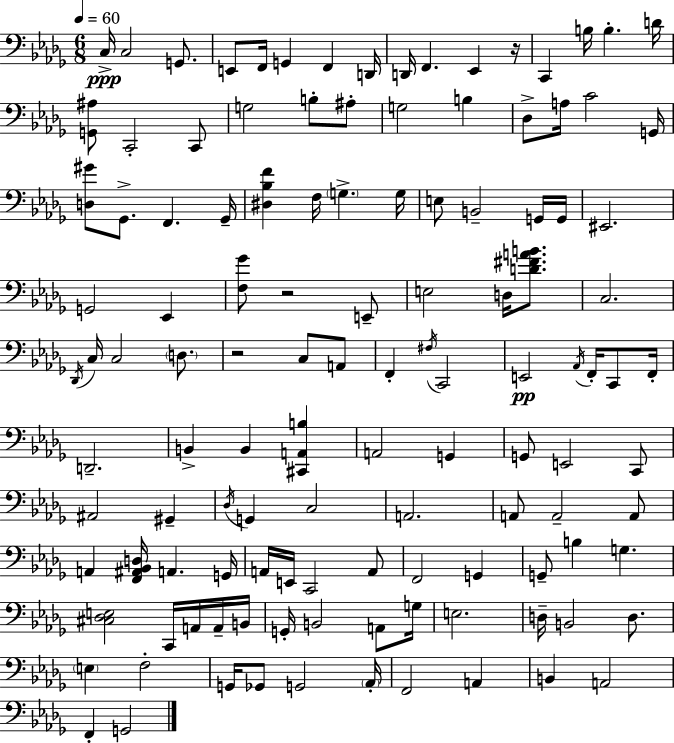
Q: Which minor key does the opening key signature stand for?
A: Bb minor